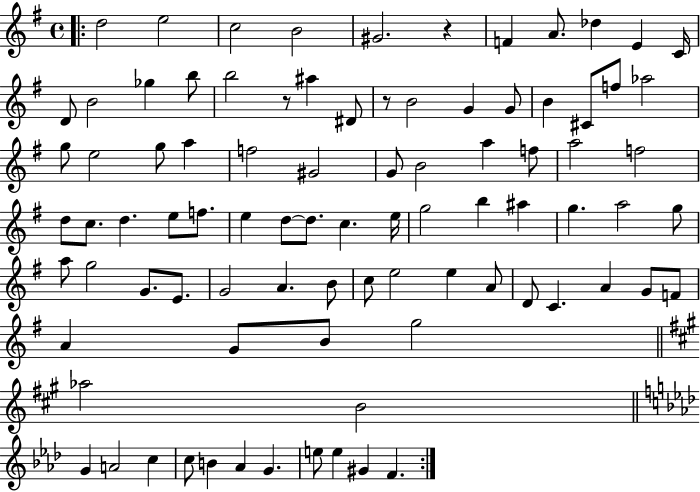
{
  \clef treble
  \time 4/4
  \defaultTimeSignature
  \key g \major
  \repeat volta 2 { \bar ".|:" d''2 e''2 | c''2 b'2 | gis'2. r4 | f'4 a'8. des''4 e'4 c'16 | \break d'8 b'2 ges''4 b''8 | b''2 r8 ais''4 dis'8 | r8 b'2 g'4 g'8 | b'4 cis'8 f''8 aes''2 | \break g''8 e''2 g''8 a''4 | f''2 gis'2 | g'8 b'2 a''4 f''8 | a''2 f''2 | \break d''8 c''8. d''4. e''8 f''8. | e''4 d''8~ d''8. c''4. e''16 | g''2 b''4 ais''4 | g''4. a''2 g''8 | \break a''8 g''2 g'8. e'8. | g'2 a'4. b'8 | c''8 e''2 e''4 a'8 | d'8 c'4. a'4 g'8 f'8 | \break a'4 g'8 b'8 g''2 | \bar "||" \break \key a \major aes''2 b'2 | \bar "||" \break \key f \minor g'4 a'2 c''4 | c''8 b'4 aes'4 g'4. | e''8 e''4 gis'4 f'4. | }
}